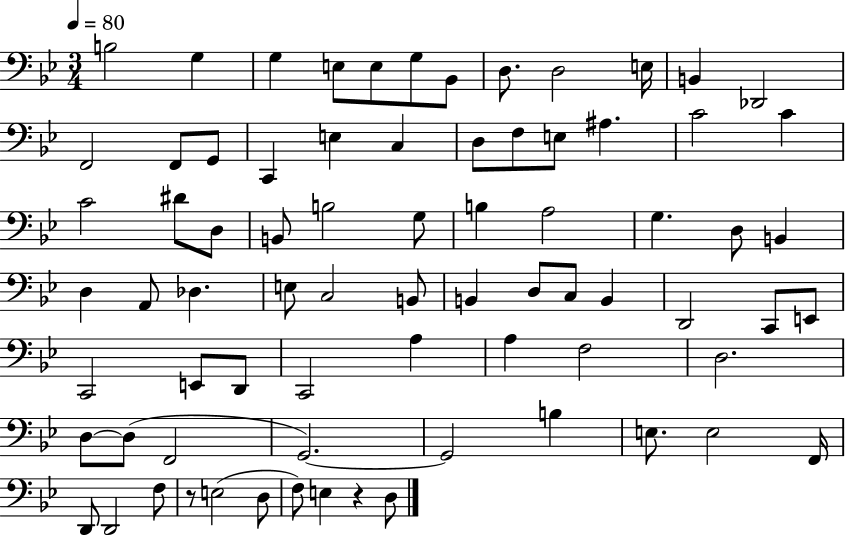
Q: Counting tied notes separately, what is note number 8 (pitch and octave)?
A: D3